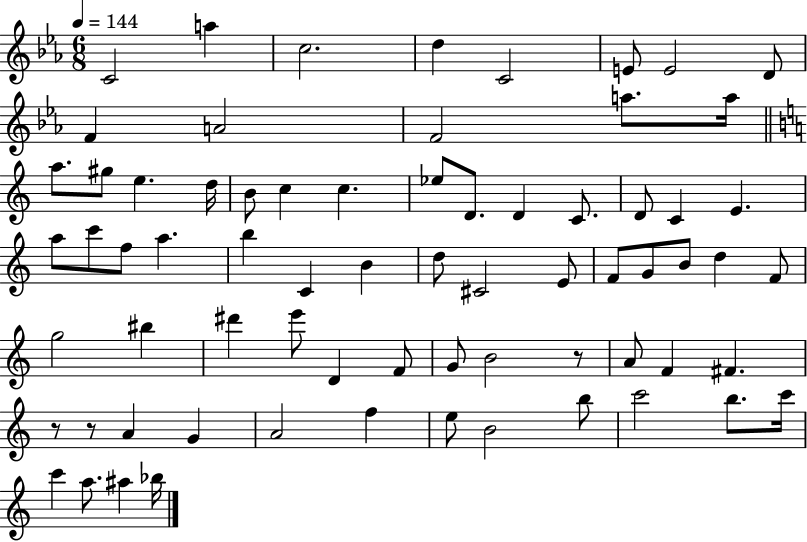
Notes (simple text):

C4/h A5/q C5/h. D5/q C4/h E4/e E4/h D4/e F4/q A4/h F4/h A5/e. A5/s A5/e. G#5/e E5/q. D5/s B4/e C5/q C5/q. Eb5/e D4/e. D4/q C4/e. D4/e C4/q E4/q. A5/e C6/e F5/e A5/q. B5/q C4/q B4/q D5/e C#4/h E4/e F4/e G4/e B4/e D5/q F4/e G5/h B#5/q D#6/q E6/e D4/q F4/e G4/e B4/h R/e A4/e F4/q F#4/q. R/e R/e A4/q G4/q A4/h F5/q E5/e B4/h B5/e C6/h B5/e. C6/s C6/q A5/e. A#5/q Bb5/s